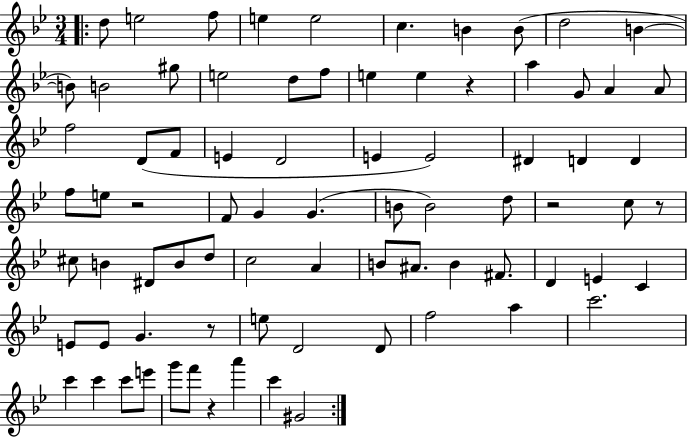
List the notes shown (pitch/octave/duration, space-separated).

D5/e E5/h F5/e E5/q E5/h C5/q. B4/q B4/e D5/h B4/q B4/e B4/h G#5/e E5/h D5/e F5/e E5/q E5/q R/q A5/q G4/e A4/q A4/e F5/h D4/e F4/e E4/q D4/h E4/q E4/h D#4/q D4/q D4/q F5/e E5/e R/h F4/e G4/q G4/q. B4/e B4/h D5/e R/h C5/e R/e C#5/e B4/q D#4/e B4/e D5/e C5/h A4/q B4/e A#4/e. B4/q F#4/e. D4/q E4/q C4/q E4/e E4/e G4/q. R/e E5/e D4/h D4/e F5/h A5/q C6/h. C6/q C6/q C6/e E6/e G6/e F6/e R/q A6/q C6/q G#4/h